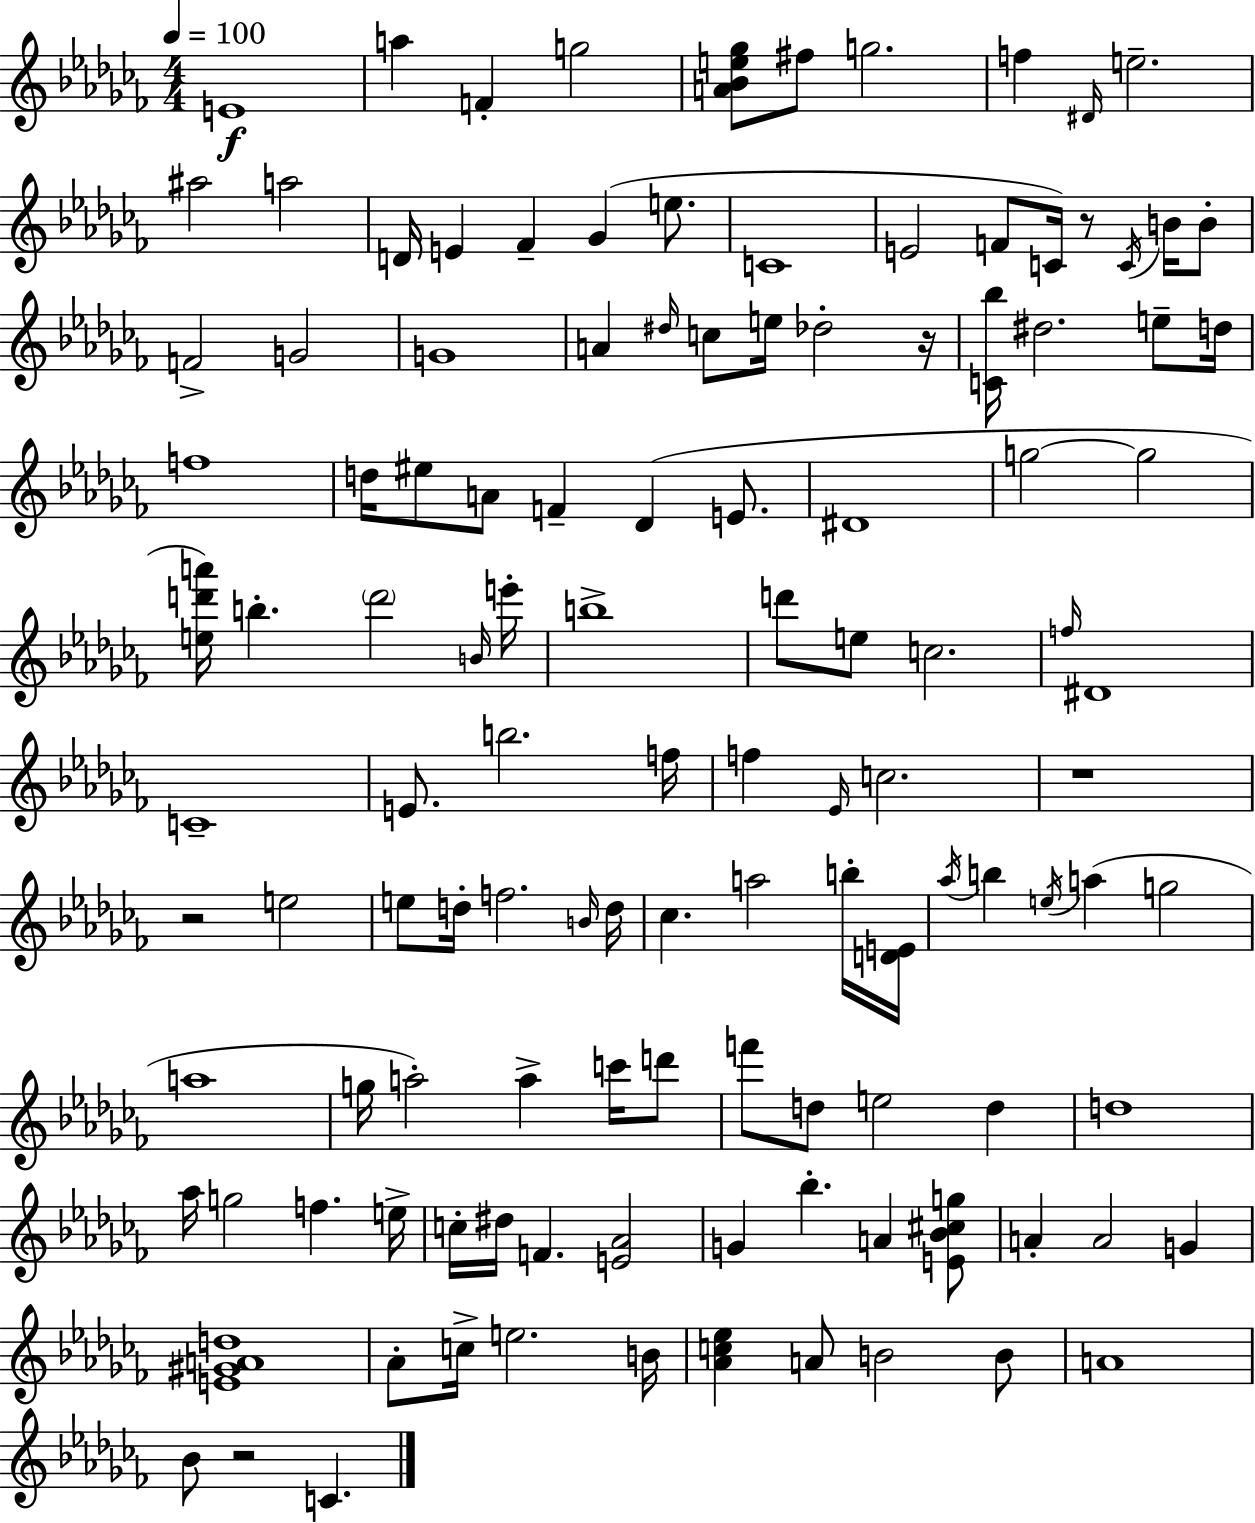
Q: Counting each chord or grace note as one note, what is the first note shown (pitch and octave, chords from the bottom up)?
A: E4